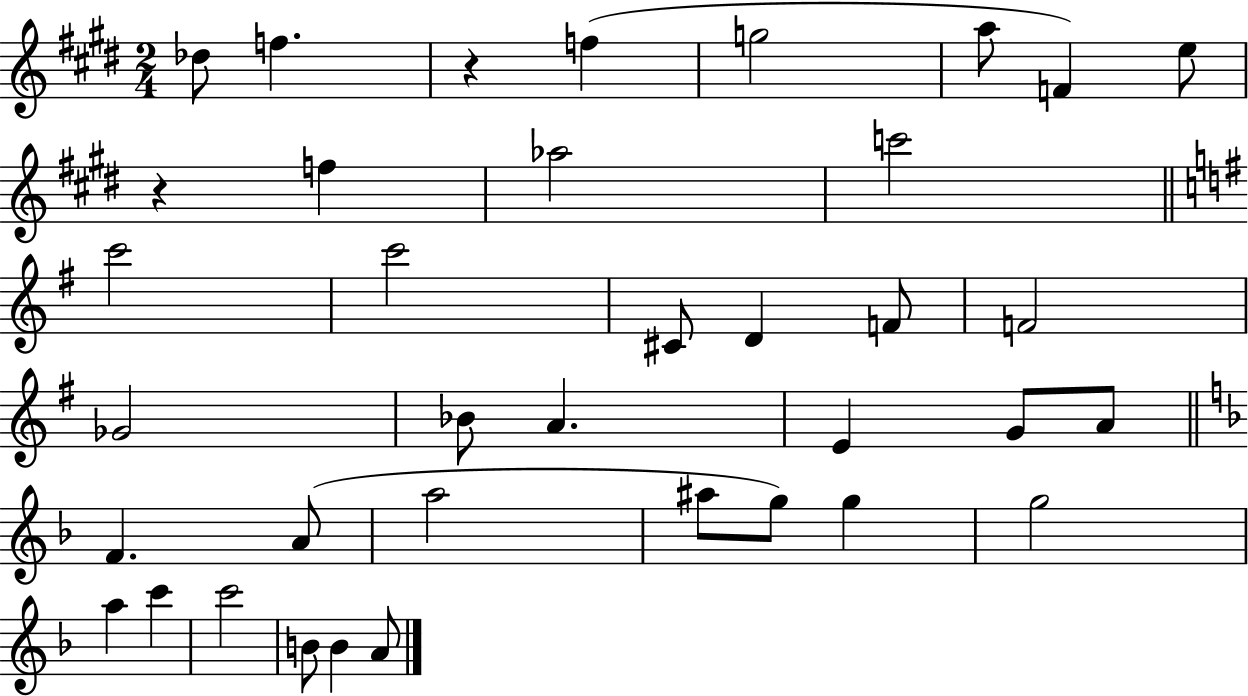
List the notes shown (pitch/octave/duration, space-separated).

Db5/e F5/q. R/q F5/q G5/h A5/e F4/q E5/e R/q F5/q Ab5/h C6/h C6/h C6/h C#4/e D4/q F4/e F4/h Gb4/h Bb4/e A4/q. E4/q G4/e A4/e F4/q. A4/e A5/h A#5/e G5/e G5/q G5/h A5/q C6/q C6/h B4/e B4/q A4/e